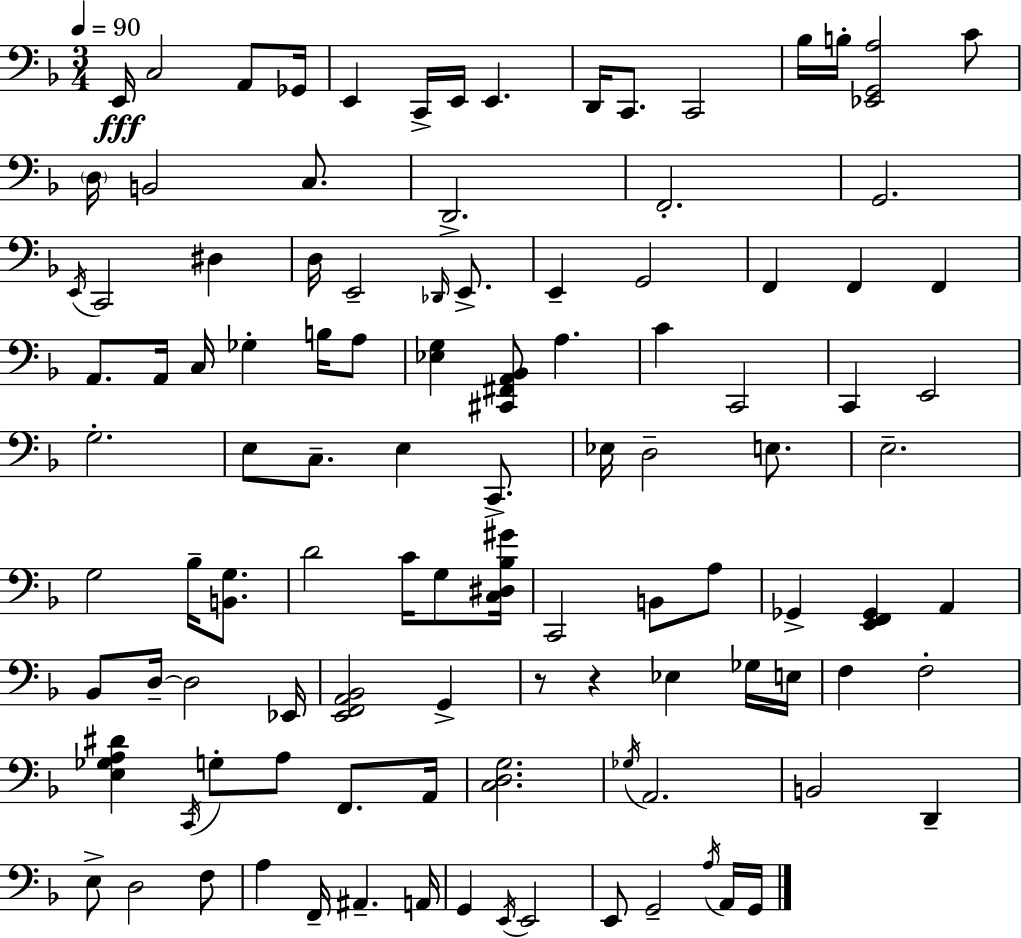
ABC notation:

X:1
T:
M:3/4
L:1/8
Q:1/4=90
K:F clef=bass
!fff!E,,/2 C,4 A,, _G,,/2 | E,,2 !accent!C,,/2 E,,/2 E,,3 | D,,/2 C,,3/2 C,,4 | B,/2 .=B,/2 [_E,,G,,A,]4 C |
D,/2 =B,,4 C,3/2 | !accent!D,,6 | .F,,6 | G,,6 |
{/E,,/2} C,,4 ^D,2 | D,/2 !tenuto!E,,4 {_D,,/2} !accent!E,,3/2 | !tenuto!E,,2 G,,4 | F,,2 F,,2 F,,2 |
A,,3/2 A,,/2 C,/2 ._G,2 =B,/2 A, | [_E,G,]2 [^C,,^F,,A,,B,,] A,3 | C2 C,,4 | C,,2 E,,4 |
.G,6 | E, !tenuto!C,3/2 E,2 !accent!C,,3/2 | _E,/2 !tenuto!D,4 =E,3/2 | !tenuto!E,6 |
G,4 !tenuto!B,/2 [=B,,G,]3/2 | D4 C/2 G, [C,^D,B,^G]/2 | C,,4 =B,, A, | !accent!_G,,2 [E,,F,,_G,,]2 A,,2 |
B,, !tenuto!D,/2- D,4 _E,,/2 | [E,,F,,A,,B,,]4 !accent!G,,2 | z z2 _E,2 _G,/2 =E,/2 | F,2 .F,4 |
[E,_G,A,^D]2 {/C,,/2} .=G, A, F,,3/2 A,,/2 | [C,D,G,]6 | {/_G,/2} A,,6 | =B,,4 !tenuto!D,,2 |
!accent!E, D,4 F, | A,2 !tenuto!F,,/2 !tenuto!^A,,3 =A,,/2 | G,,2 {/E,,/2} E,,4 | E,, !tenuto!G,,4 {/A,/2} A,,/2 G,,/2 |]